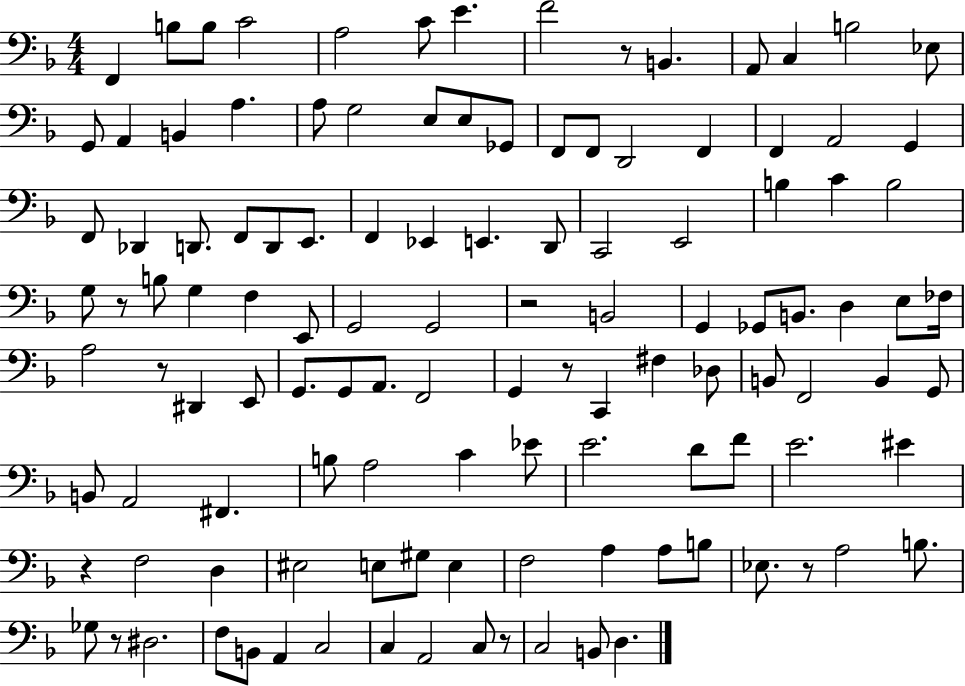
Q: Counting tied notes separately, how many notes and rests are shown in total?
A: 119